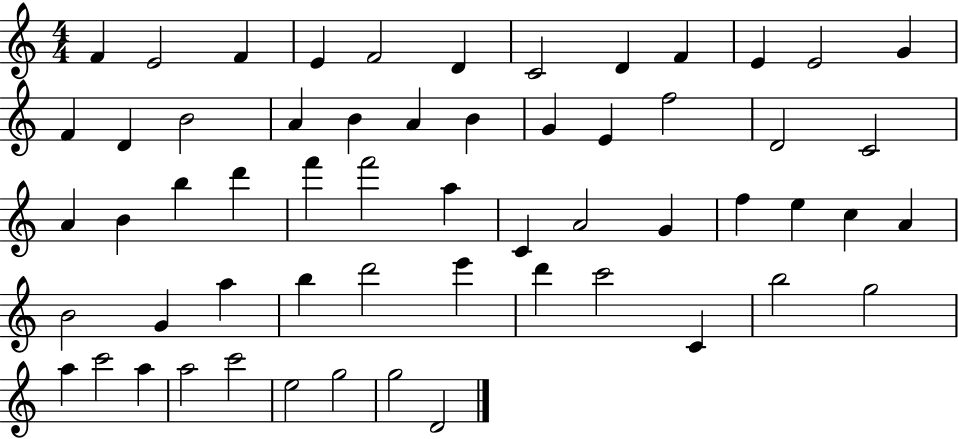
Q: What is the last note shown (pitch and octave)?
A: D4